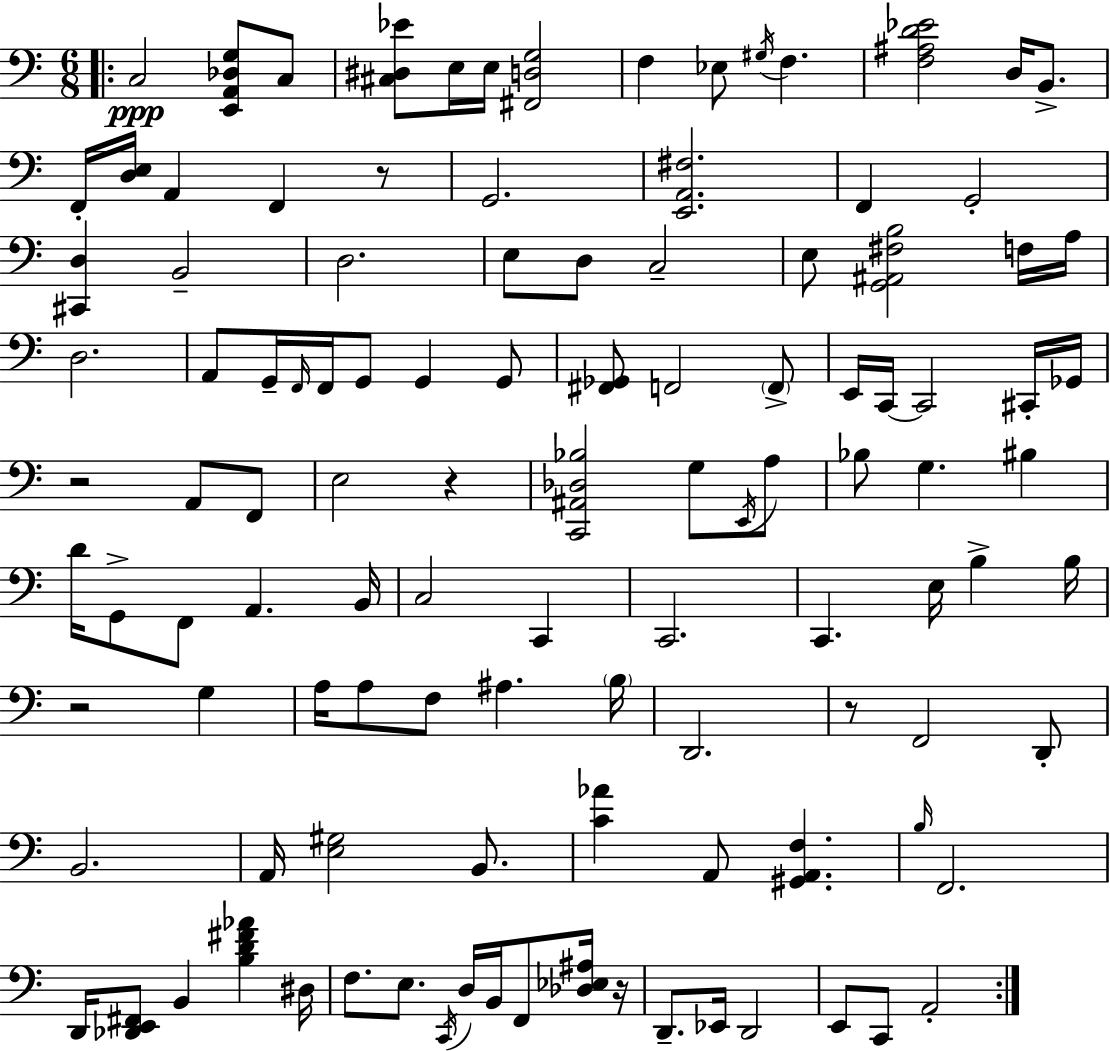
X:1
T:
M:6/8
L:1/8
K:Am clef=bass
|: !ppp!C,4 [E,,A,,_D,G,] C, | [^C,^D,_E] =E,/2 =E,/2 [^F,,=D,G,]4 | F,2 _E, {/^G,/2} F,3 | [F,^A,D_E]4 D,/2 !accent!B,,3/2 |
.F,,/2 [D,E,]/2 A,,2 F,,2 z | G,,6 | [E,,A,,^F,]6 | F,,2 .G,,4 |
[^C,,D,]2 !tenuto!B,,4 | D,6 | E, D, !tenuto!C,4 | E, [G,,^A,,^F,B,]4 =F,/2 =A,/2 |
D,6 | A,, !tenuto!G,,/2 {F,,/2} F,,/2 G,, G,,2 G,, | [^F,,_G,,] =F,,4 !accent!=F,, | E,,/2 C,,/2- C,,4 .^C,,/2 _G,,/2 |
z4 A,, F,, | E,4 z2 | [C,,^A,,_D,_B,]4 G, {/E,,/2} =A, | _B, G,3 ^B,2 |
D/2 !accent!G,, F,, A,,3 B,,/2 | C,4 C,,2 | C,,6 | C,,3 E,/2 !accent!B,2 B,/2 |
z4 G,2 | A,/2 A, F, ^A,3 B,/2 | D,,6 | z F,,4 .D,, |
B,,6 | A,,/2 [E,^G,]4 B,,3/2 | [C_A]2 =A,, [^G,,=A,,F,]3 | {B,/2} F,,6 |
D,,/2 [_D,,E,,^F,,] B,,2 [B,=D^F_A]2 ^D,/2 | F,3/2 E,3/2 {/C,,/2} D,/2 B,,/2 F,, [_D,_E,^A,]/2 z/2 | !tenuto!D,,3/2 _E,,/2 D,,4 | E,, C,, .A,,4 :|